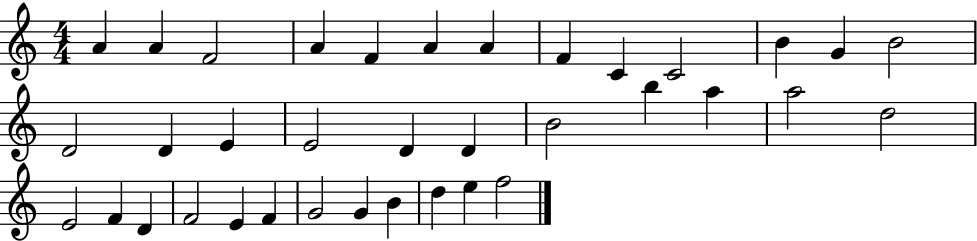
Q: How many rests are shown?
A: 0